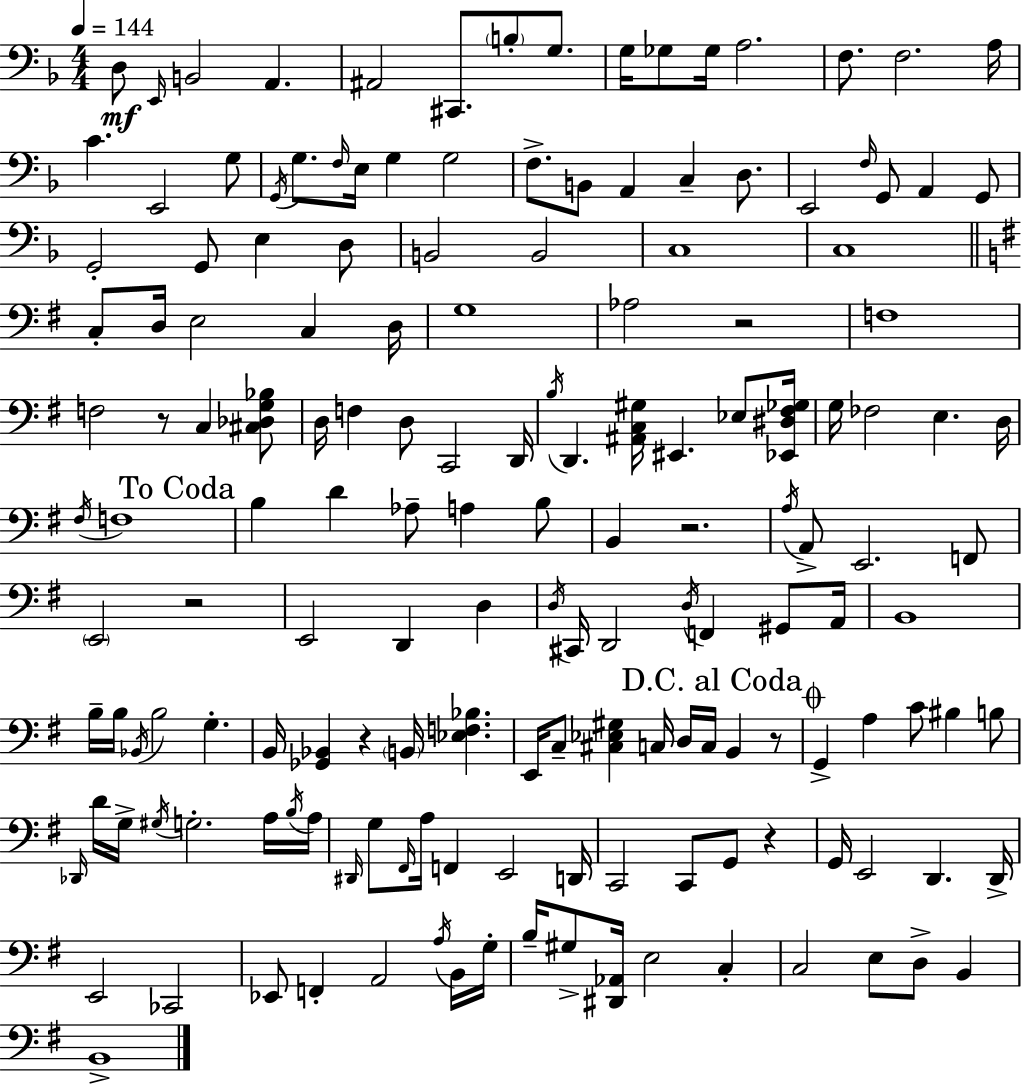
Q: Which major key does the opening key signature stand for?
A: F major